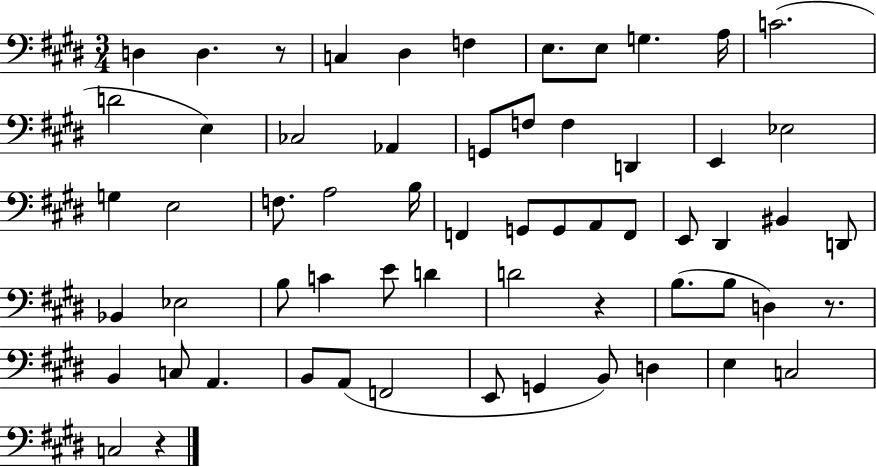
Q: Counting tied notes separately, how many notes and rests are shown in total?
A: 61